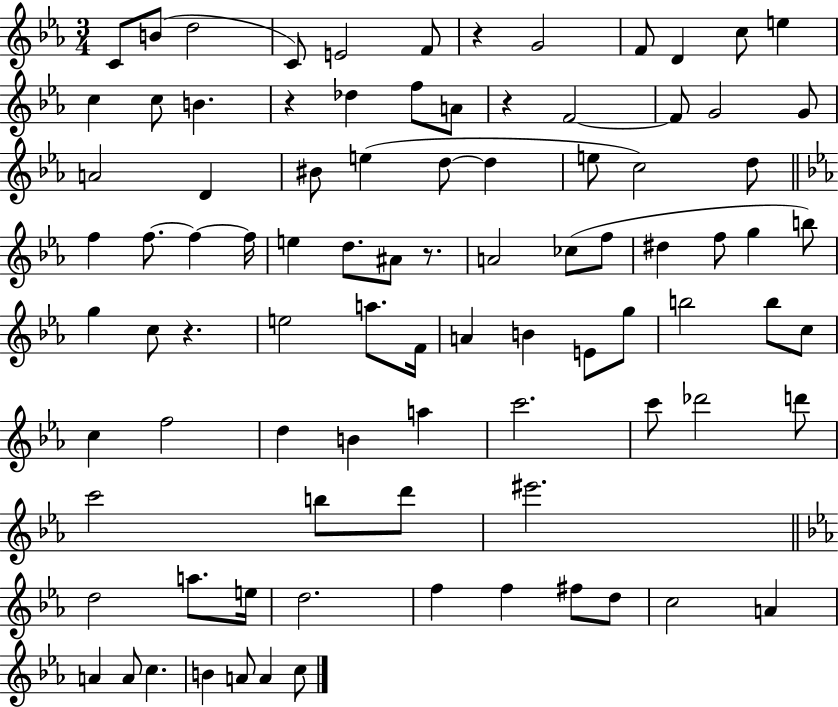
X:1
T:
M:3/4
L:1/8
K:Eb
C (=B d4 | C) =E4 F | z2 G4 | F D2 c =e2 |
c2 c =B3 | z2 _d2 f =A | z2 F4- | F G4 G |
=A4 D2 | ^B (=e2 d- d2 | =e c4) d ||
K:Cm
f2 f3/2- f2- f/2 | =e2 d3/2 ^A z3/2 | =A4 (_c f | ^d2 f g2 =b) |
g2 c z3 | =e4 =a3/2 F/2 | =A2 =B2 =E g | =b4 =b c |
c2 f4 | d2 =B2 =a2 | c'6 | c' _d'4 =d' |
c'4 =b d' | ^e'6 ||
K:Eb
d4 =a3/2 =e/2 | d6 | f2 f2 ^f d | c4 =A2 |
=A2 =A c3 | =B2 =A =A2 c |]